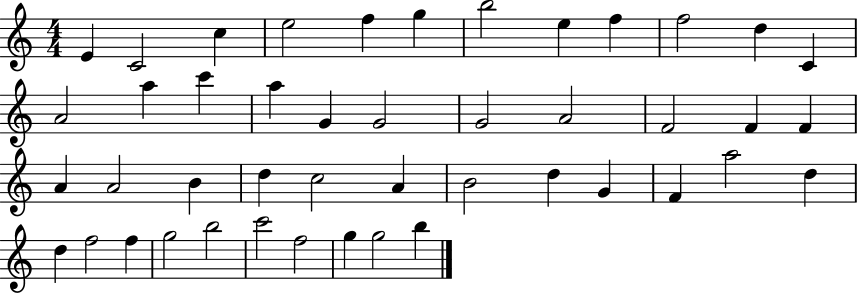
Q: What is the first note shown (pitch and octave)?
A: E4